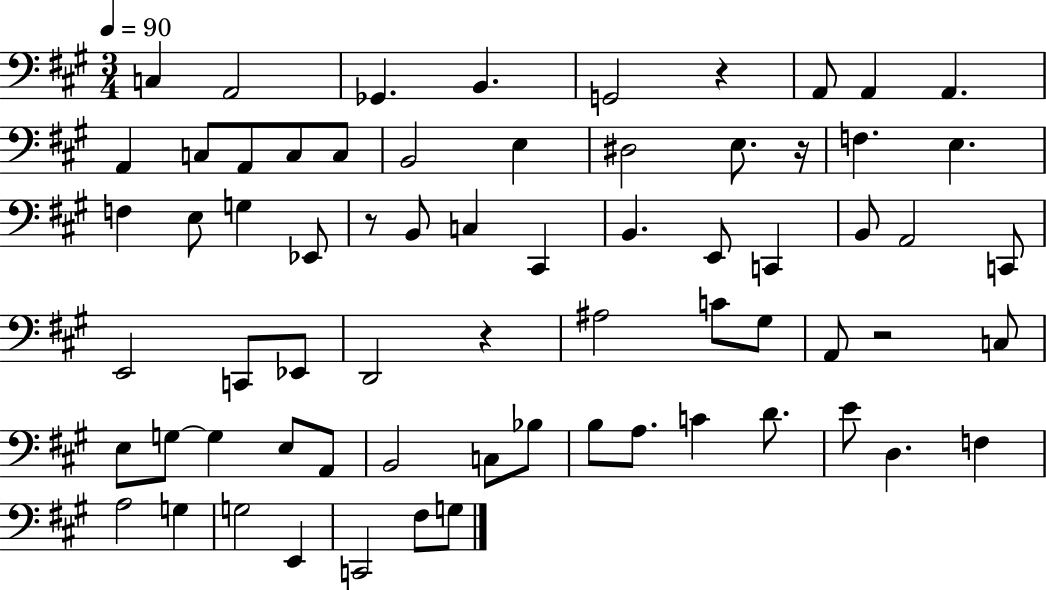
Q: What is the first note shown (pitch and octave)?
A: C3